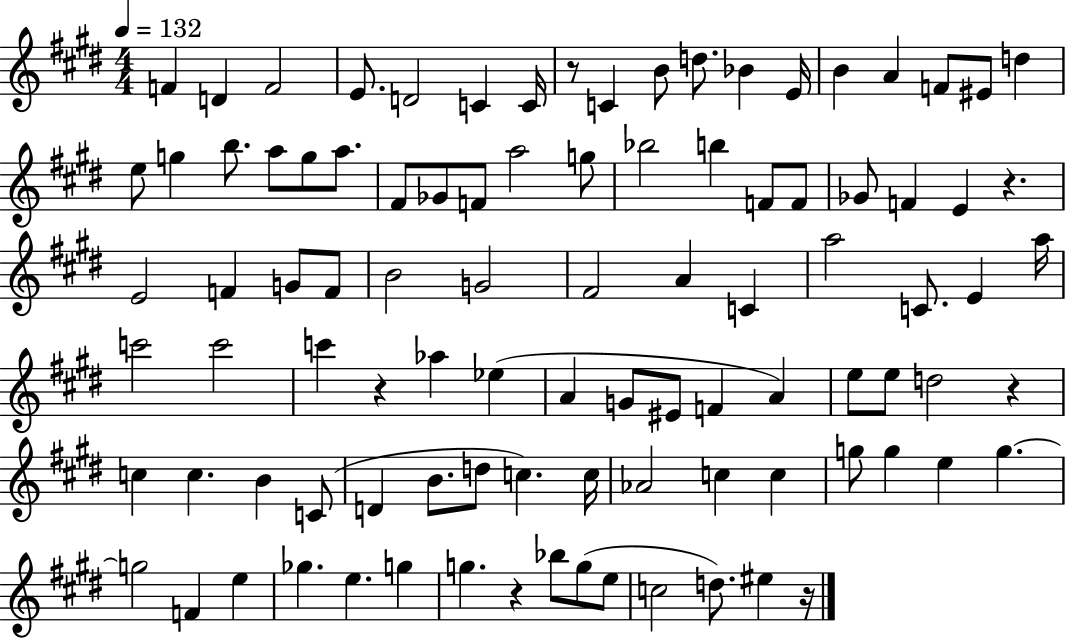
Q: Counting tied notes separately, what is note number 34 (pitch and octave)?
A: F4